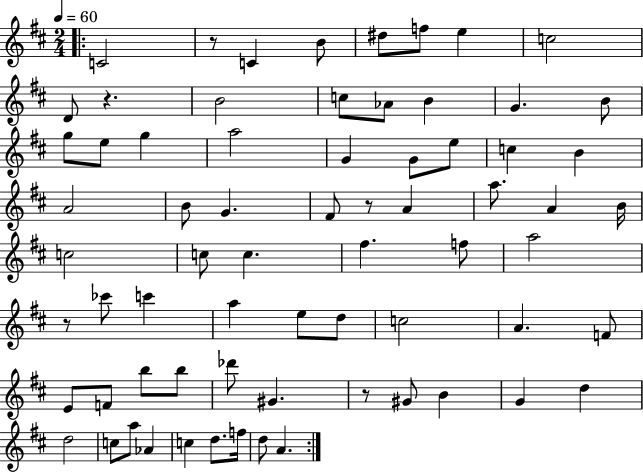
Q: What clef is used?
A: treble